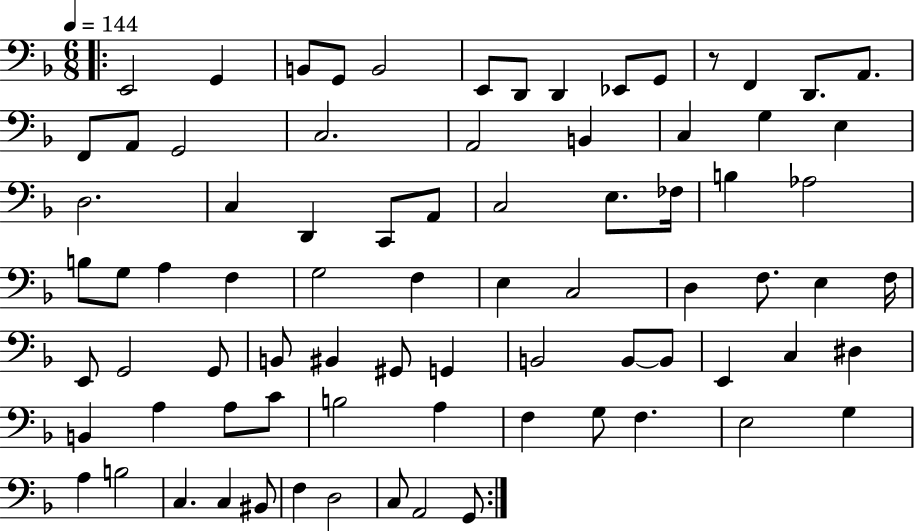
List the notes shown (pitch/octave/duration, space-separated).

E2/h G2/q B2/e G2/e B2/h E2/e D2/e D2/q Eb2/e G2/e R/e F2/q D2/e. A2/e. F2/e A2/e G2/h C3/h. A2/h B2/q C3/q G3/q E3/q D3/h. C3/q D2/q C2/e A2/e C3/h E3/e. Fb3/s B3/q Ab3/h B3/e G3/e A3/q F3/q G3/h F3/q E3/q C3/h D3/q F3/e. E3/q F3/s E2/e G2/h G2/e B2/e B#2/q G#2/e G2/q B2/h B2/e B2/e E2/q C3/q D#3/q B2/q A3/q A3/e C4/e B3/h A3/q F3/q G3/e F3/q. E3/h G3/q A3/q B3/h C3/q. C3/q B#2/e F3/q D3/h C3/e A2/h G2/e